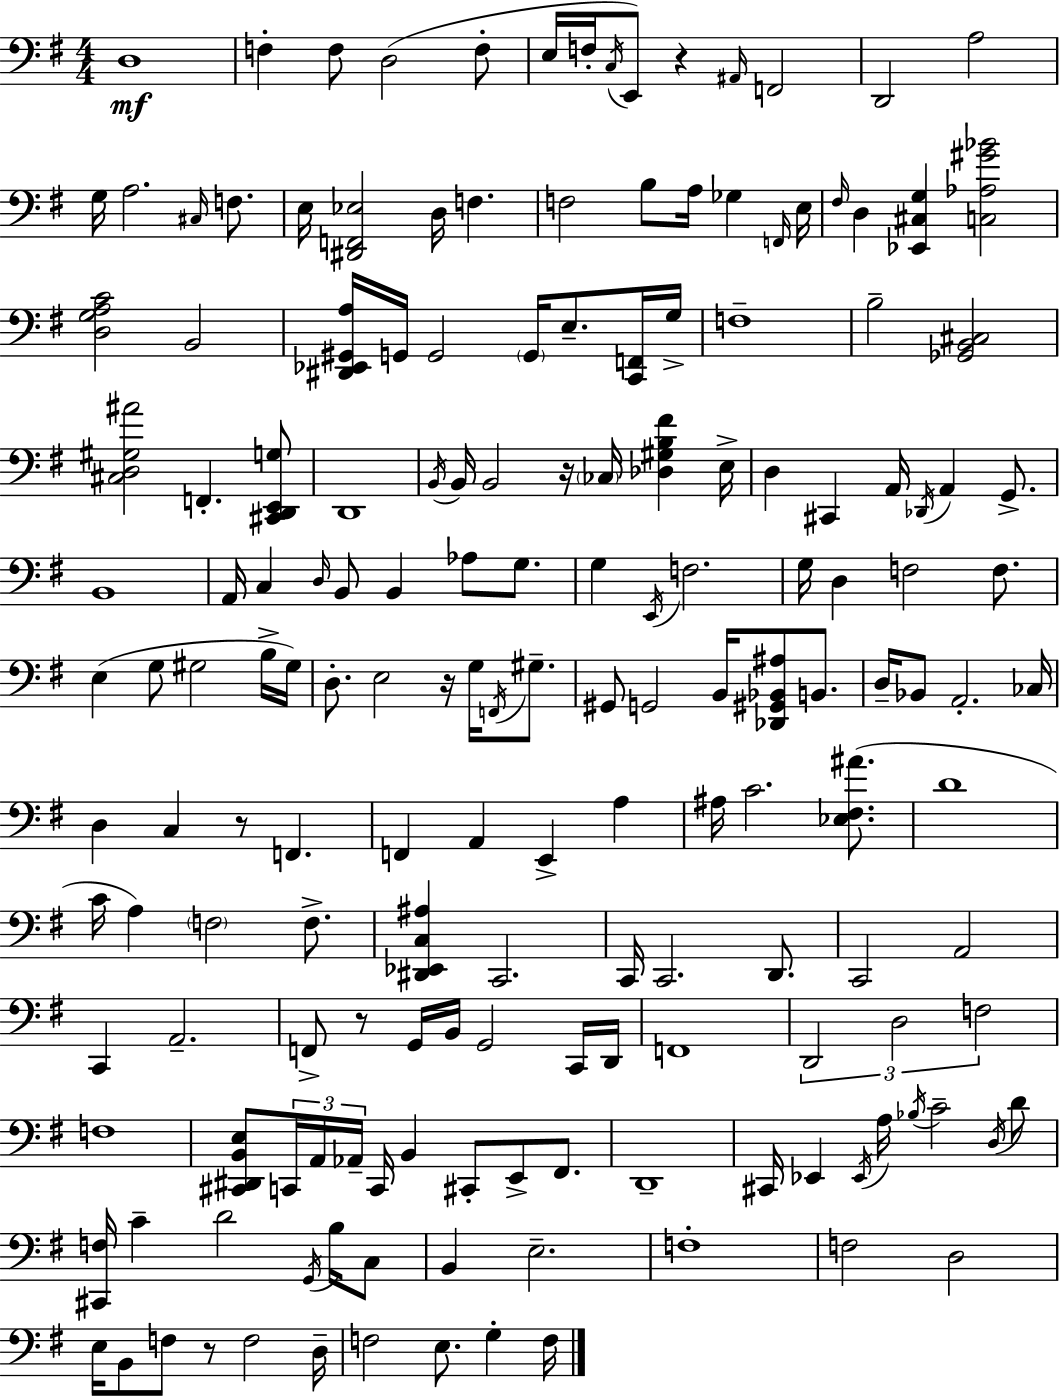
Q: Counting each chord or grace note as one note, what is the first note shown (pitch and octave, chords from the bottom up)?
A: D3